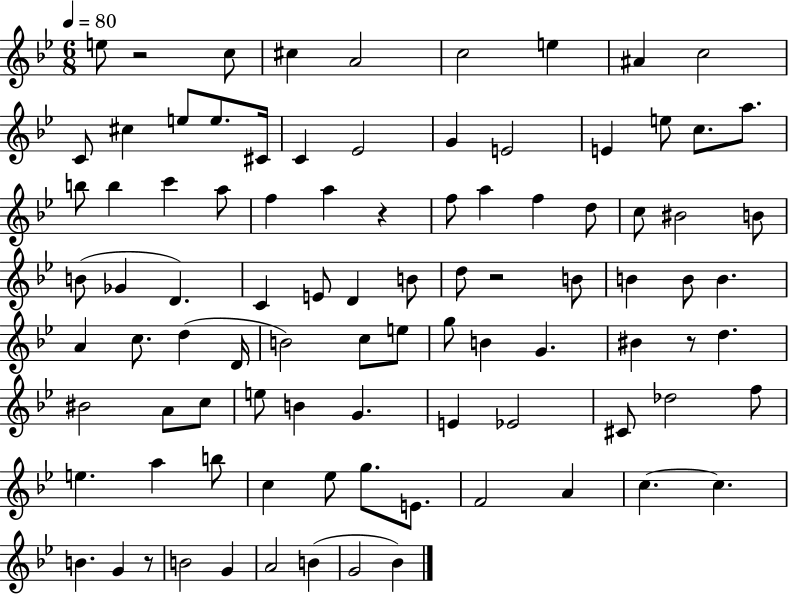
X:1
T:
M:6/8
L:1/8
Q:1/4=80
K:Bb
=e z4 c | ^c2 A4 | c4 =e2 | ^A2 c4 |
C ^c2 =e =e3/2 ^C/2 | C2 E4 | G2 =E4 | =E2 =e c3/2 a3/2 |
=b =b2 c'2 a | f2 a2 z2 | f a2 f2 d | c ^B4 =B |
(=B _G2 D3) | C2 =E D2 =B | d z4 =B | =B2 =B =B3 |
A2 c3/2 (d2 D/2 | =B4) c =e | g =B2 G3 | ^B2 z d3 |
^B4 A c | =e =B2 G3 | =E2 _E4 | ^C _d4 f |
=e3 a2 =b | c2 e g3/2 =E3/2 | F4 A2 | c3- c3 |
=B3 G2 z | =B4 G2 | A4 (=B2 | G4 B2) |]